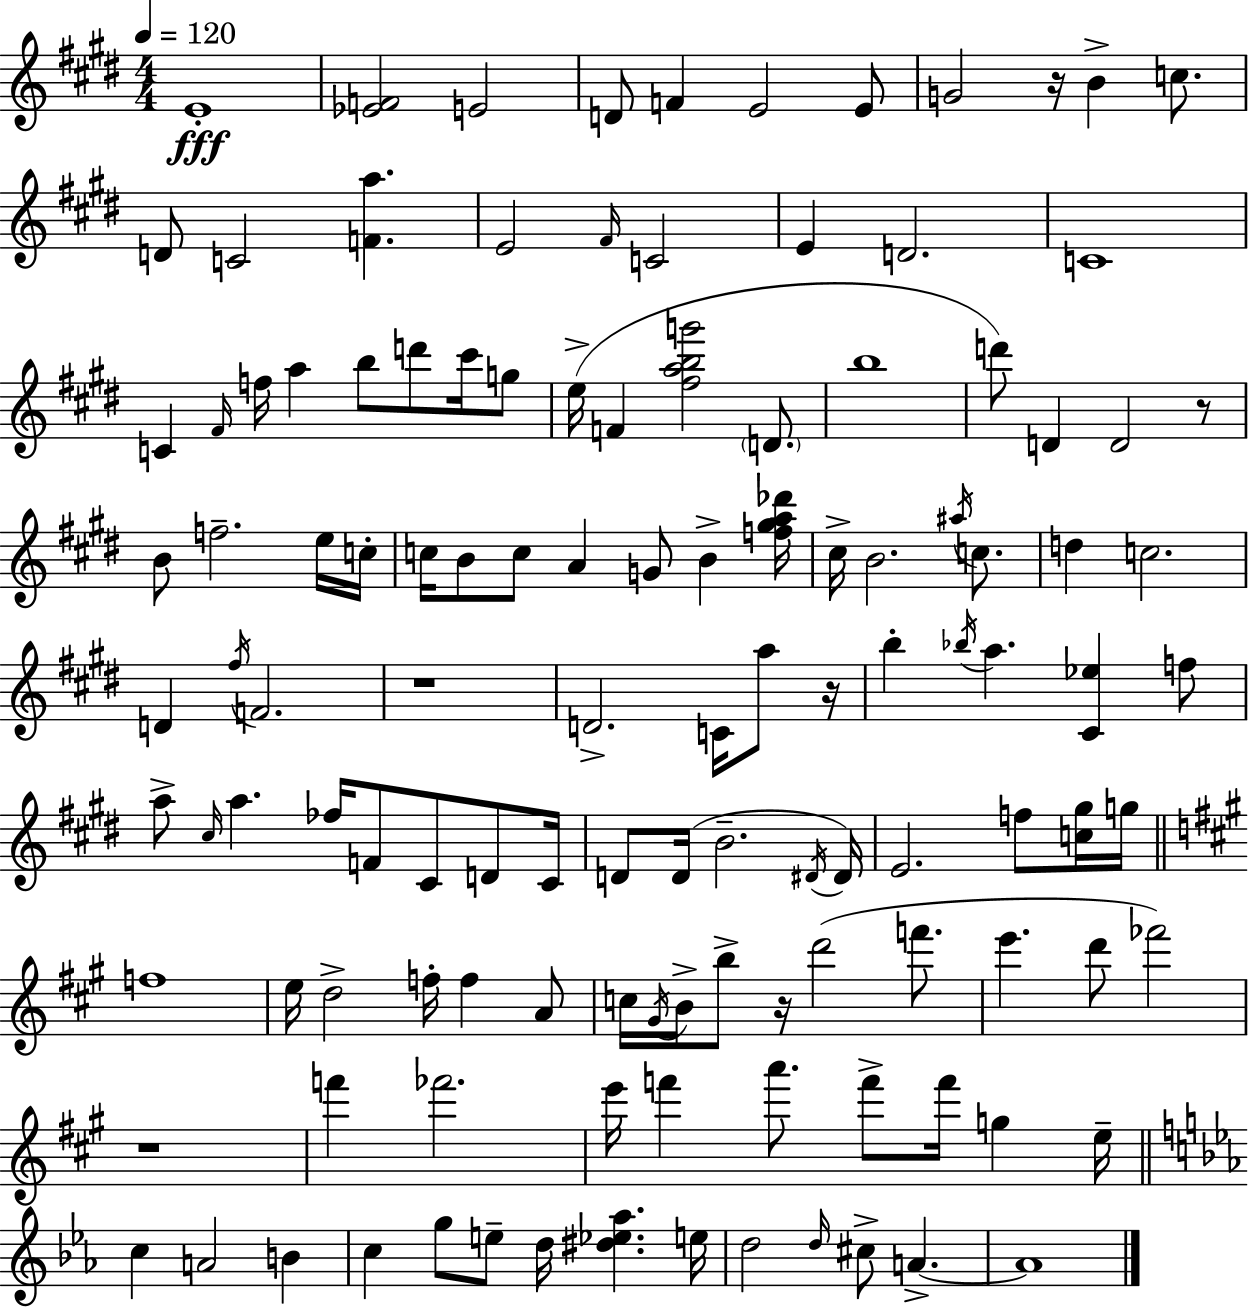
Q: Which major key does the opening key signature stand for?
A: E major